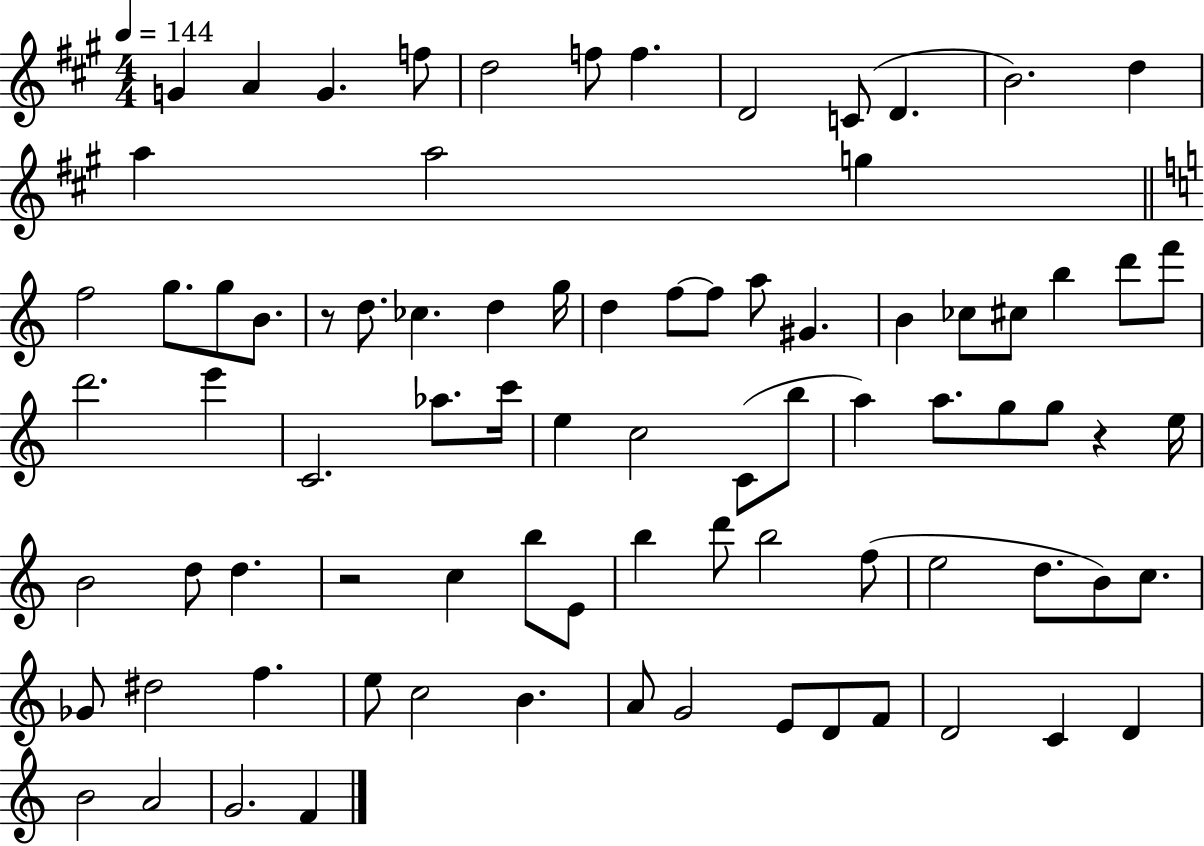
G4/q A4/q G4/q. F5/e D5/h F5/e F5/q. D4/h C4/e D4/q. B4/h. D5/q A5/q A5/h G5/q F5/h G5/e. G5/e B4/e. R/e D5/e. Cb5/q. D5/q G5/s D5/q F5/e F5/e A5/e G#4/q. B4/q Cb5/e C#5/e B5/q D6/e F6/e D6/h. E6/q C4/h. Ab5/e. C6/s E5/q C5/h C4/e B5/e A5/q A5/e. G5/e G5/e R/q E5/s B4/h D5/e D5/q. R/h C5/q B5/e E4/e B5/q D6/e B5/h F5/e E5/h D5/e. B4/e C5/e. Gb4/e D#5/h F5/q. E5/e C5/h B4/q. A4/e G4/h E4/e D4/e F4/e D4/h C4/q D4/q B4/h A4/h G4/h. F4/q